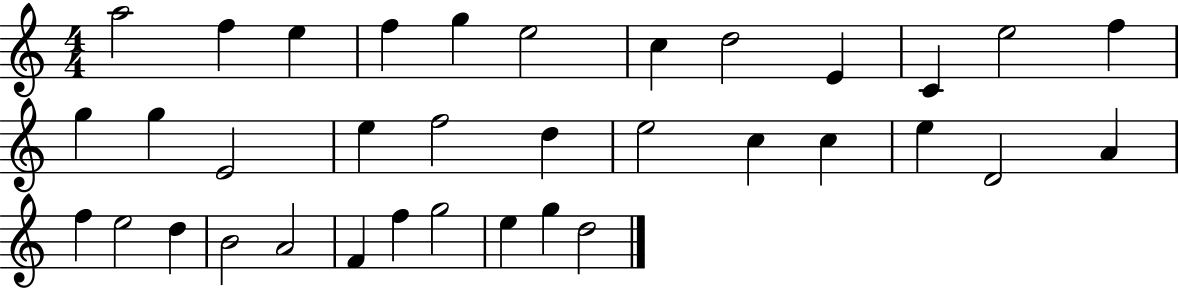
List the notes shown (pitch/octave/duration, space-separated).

A5/h F5/q E5/q F5/q G5/q E5/h C5/q D5/h E4/q C4/q E5/h F5/q G5/q G5/q E4/h E5/q F5/h D5/q E5/h C5/q C5/q E5/q D4/h A4/q F5/q E5/h D5/q B4/h A4/h F4/q F5/q G5/h E5/q G5/q D5/h